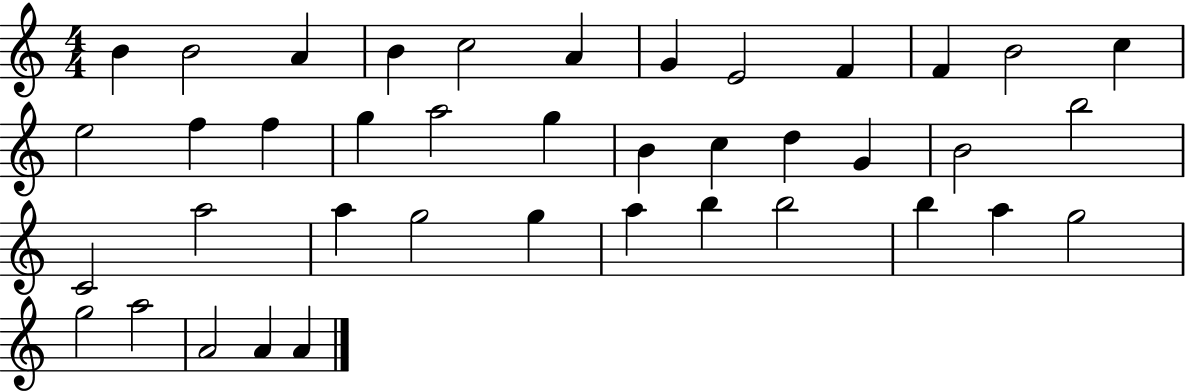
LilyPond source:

{
  \clef treble
  \numericTimeSignature
  \time 4/4
  \key c \major
  b'4 b'2 a'4 | b'4 c''2 a'4 | g'4 e'2 f'4 | f'4 b'2 c''4 | \break e''2 f''4 f''4 | g''4 a''2 g''4 | b'4 c''4 d''4 g'4 | b'2 b''2 | \break c'2 a''2 | a''4 g''2 g''4 | a''4 b''4 b''2 | b''4 a''4 g''2 | \break g''2 a''2 | a'2 a'4 a'4 | \bar "|."
}